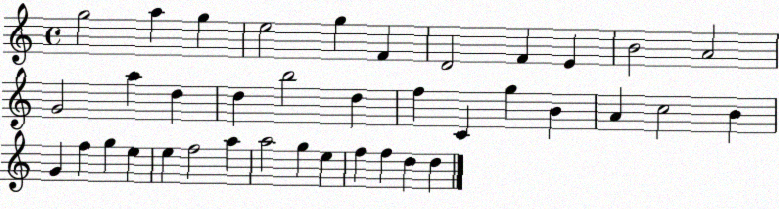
X:1
T:
M:C
L:1/8
K:C
g4 a2 g2 | e4 g2 F2 | D4 F2 E2 | B4 A4 |
G4 a2 d2 | d2 b4 d2 | f2 C2 g2 B2 | A2 c4 B2 |
G2 f2 g2 e2 | e2 f4 a2 | a4 g2 e2 | f2 f2 d2 d2 |]